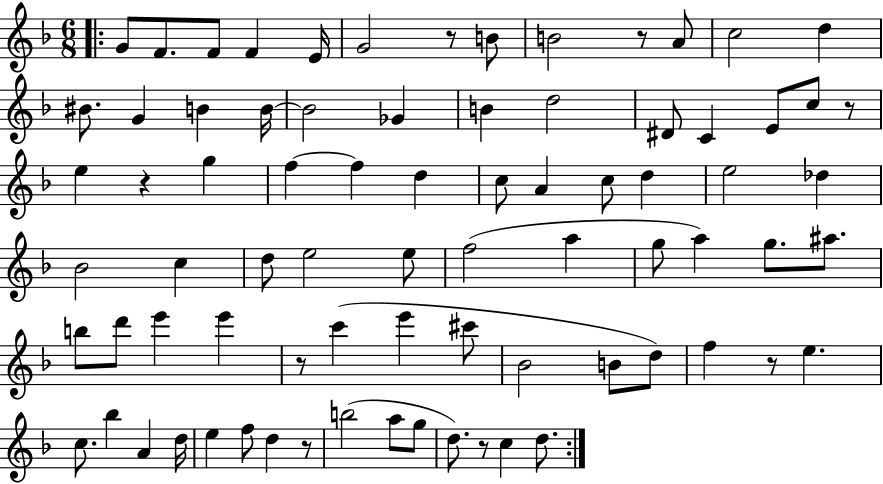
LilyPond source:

{
  \clef treble
  \numericTimeSignature
  \time 6/8
  \key f \major
  \repeat volta 2 { \bar ".|:" g'8 f'8. f'8 f'4 e'16 | g'2 r8 b'8 | b'2 r8 a'8 | c''2 d''4 | \break bis'8. g'4 b'4 b'16~ | b'2 ges'4 | b'4 d''2 | dis'8 c'4 e'8 c''8 r8 | \break e''4 r4 g''4 | f''4~ f''4 d''4 | c''8 a'4 c''8 d''4 | e''2 des''4 | \break bes'2 c''4 | d''8 e''2 e''8 | f''2( a''4 | g''8 a''4) g''8. ais''8. | \break b''8 d'''8 e'''4 e'''4 | r8 c'''4( e'''4 cis'''8 | bes'2 b'8 d''8) | f''4 r8 e''4. | \break c''8. bes''4 a'4 d''16 | e''4 f''8 d''4 r8 | b''2( a''8 g''8 | d''8.) r8 c''4 d''8. | \break }
}